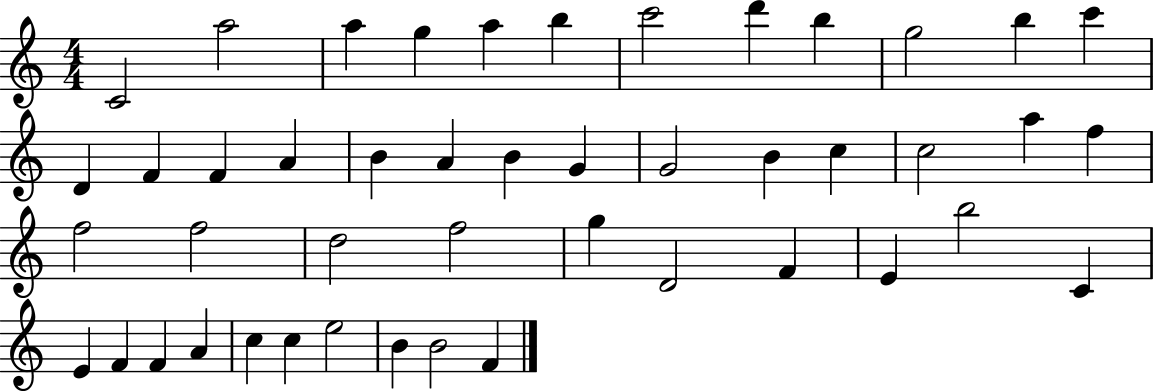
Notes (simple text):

C4/h A5/h A5/q G5/q A5/q B5/q C6/h D6/q B5/q G5/h B5/q C6/q D4/q F4/q F4/q A4/q B4/q A4/q B4/q G4/q G4/h B4/q C5/q C5/h A5/q F5/q F5/h F5/h D5/h F5/h G5/q D4/h F4/q E4/q B5/h C4/q E4/q F4/q F4/q A4/q C5/q C5/q E5/h B4/q B4/h F4/q